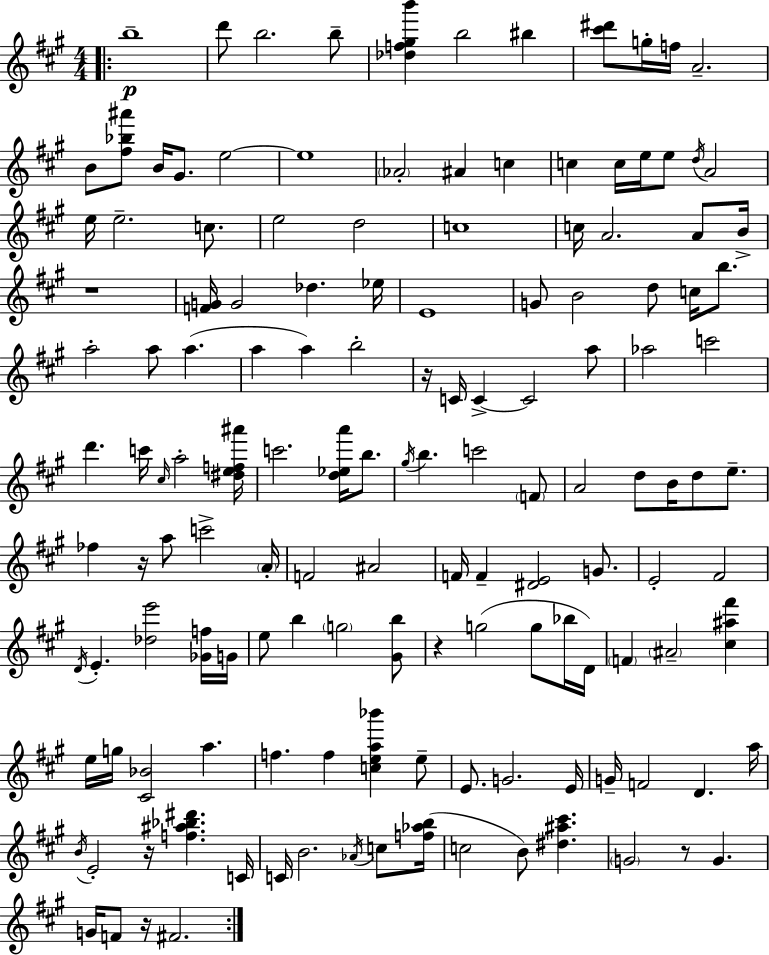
{
  \clef treble
  \numericTimeSignature
  \time 4/4
  \key a \major
  \repeat volta 2 { \bar ".|:" b''1--\p | d'''8 b''2. b''8-- | <des'' f'' gis'' b'''>4 b''2 bis''4 | <cis''' dis'''>8 g''16-. f''16 a'2.-- | \break b'8 <fis'' bes'' ais'''>8 b'16 gis'8. e''2~ | e''1 | \parenthesize aes'2-. ais'4 c''4 | c''4 c''16 e''16 e''8 \acciaccatura { d''16 } a'2 | \break e''16 e''2.-- c''8. | e''2 d''2 | c''1 | c''16 a'2. a'8 b'16-> | \break r1 | <f' g'>16 g'2 des''4. ees''16 | e'1 | g'8 b'2 d''8 c''16 b''8. | \break a''2-. a''8 a''4.( | a''4 a''4) b''2-. | r16 c'16 c'4->~ c'2 a''8 | aes''2 c'''2 | \break d'''4. c'''16 \grace { cis''16 } a''2-. <dis'' e'' f'' ais'''>16 | c'''2. <d'' ees'' a'''>16 b''8. | \acciaccatura { gis''16 } b''4. c'''2 \parenthesize f'8 | a'2 d''8 b'16 d''8 e''8.-- | \break fes''4 r16 a''8 c'''2-> \parenthesize a'16-. | f'2 ais'2 | f'16 f'4-- <dis' e'>2 g'8. | e'2-. fis'2 | \break \acciaccatura { d'16 } e'4.-. <des'' e'''>2 <ges' f''>16 g'16 | e''8 b''4 \parenthesize g''2 <gis' b''>8 | r4 g''2( g''8 bes''16 d'16) | \parenthesize f'4 \parenthesize ais'2-- <cis'' ais'' fis'''>4 | \break e''16 g''16 <cis' bes'>2 a''4. | f''4. f''4 <c'' e'' a'' bes'''>4 e''8-- | e'8. g'2. e'16 | g'16-- f'2 d'4. a''16 | \break \acciaccatura { b'16 } e'2-. r16 <f'' ais'' bes'' dis'''>4. c'16 | c'16 b'2. \acciaccatura { aes'16 } c''8 <f'' aes'' b''>16( | c''2 b'8) <dis'' ais'' cis'''>4. | \parenthesize g'2 r8 g'4. | \break g'16 f'8 r16 fis'2. | }
}